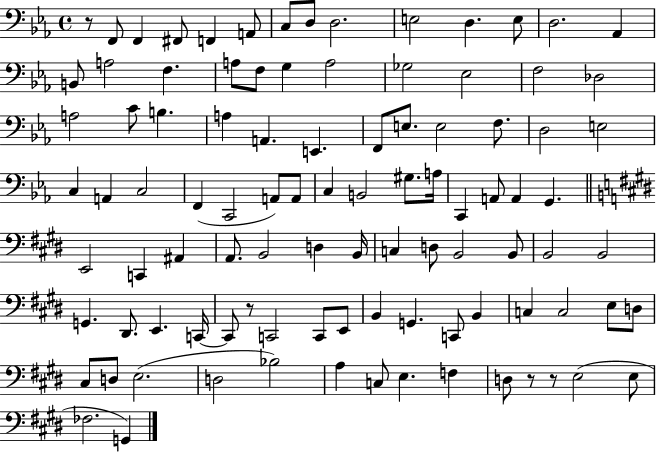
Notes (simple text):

R/e F2/e F2/q F#2/e F2/q A2/e C3/e D3/e D3/h. E3/h D3/q. E3/e D3/h. Ab2/q B2/e A3/h F3/q. A3/e F3/e G3/q A3/h Gb3/h Eb3/h F3/h Db3/h A3/h C4/e B3/q. A3/q A2/q. E2/q. F2/e E3/e. E3/h F3/e. D3/h E3/h C3/q A2/q C3/h F2/q C2/h A2/e A2/e C3/q B2/h G#3/e. A3/s C2/q A2/e A2/q G2/q. E2/h C2/q A#2/q A2/e. B2/h D3/q B2/s C3/q D3/e B2/h B2/e B2/h B2/h G2/q. D#2/e. E2/q. C2/s C2/e R/e C2/h C2/e E2/e B2/q G2/q. C2/e B2/q C3/q C3/h E3/e D3/e C#3/e D3/e E3/h. D3/h Bb3/h A3/q C3/e E3/q. F3/q D3/e R/e R/e E3/h E3/e Fb3/h. G2/q